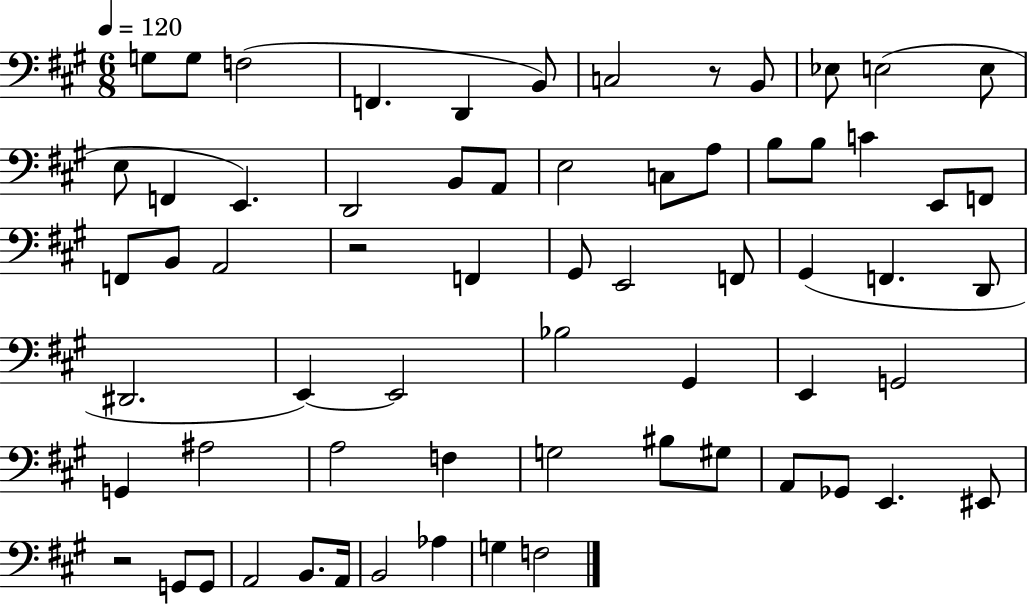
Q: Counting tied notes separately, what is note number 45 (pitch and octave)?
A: A3